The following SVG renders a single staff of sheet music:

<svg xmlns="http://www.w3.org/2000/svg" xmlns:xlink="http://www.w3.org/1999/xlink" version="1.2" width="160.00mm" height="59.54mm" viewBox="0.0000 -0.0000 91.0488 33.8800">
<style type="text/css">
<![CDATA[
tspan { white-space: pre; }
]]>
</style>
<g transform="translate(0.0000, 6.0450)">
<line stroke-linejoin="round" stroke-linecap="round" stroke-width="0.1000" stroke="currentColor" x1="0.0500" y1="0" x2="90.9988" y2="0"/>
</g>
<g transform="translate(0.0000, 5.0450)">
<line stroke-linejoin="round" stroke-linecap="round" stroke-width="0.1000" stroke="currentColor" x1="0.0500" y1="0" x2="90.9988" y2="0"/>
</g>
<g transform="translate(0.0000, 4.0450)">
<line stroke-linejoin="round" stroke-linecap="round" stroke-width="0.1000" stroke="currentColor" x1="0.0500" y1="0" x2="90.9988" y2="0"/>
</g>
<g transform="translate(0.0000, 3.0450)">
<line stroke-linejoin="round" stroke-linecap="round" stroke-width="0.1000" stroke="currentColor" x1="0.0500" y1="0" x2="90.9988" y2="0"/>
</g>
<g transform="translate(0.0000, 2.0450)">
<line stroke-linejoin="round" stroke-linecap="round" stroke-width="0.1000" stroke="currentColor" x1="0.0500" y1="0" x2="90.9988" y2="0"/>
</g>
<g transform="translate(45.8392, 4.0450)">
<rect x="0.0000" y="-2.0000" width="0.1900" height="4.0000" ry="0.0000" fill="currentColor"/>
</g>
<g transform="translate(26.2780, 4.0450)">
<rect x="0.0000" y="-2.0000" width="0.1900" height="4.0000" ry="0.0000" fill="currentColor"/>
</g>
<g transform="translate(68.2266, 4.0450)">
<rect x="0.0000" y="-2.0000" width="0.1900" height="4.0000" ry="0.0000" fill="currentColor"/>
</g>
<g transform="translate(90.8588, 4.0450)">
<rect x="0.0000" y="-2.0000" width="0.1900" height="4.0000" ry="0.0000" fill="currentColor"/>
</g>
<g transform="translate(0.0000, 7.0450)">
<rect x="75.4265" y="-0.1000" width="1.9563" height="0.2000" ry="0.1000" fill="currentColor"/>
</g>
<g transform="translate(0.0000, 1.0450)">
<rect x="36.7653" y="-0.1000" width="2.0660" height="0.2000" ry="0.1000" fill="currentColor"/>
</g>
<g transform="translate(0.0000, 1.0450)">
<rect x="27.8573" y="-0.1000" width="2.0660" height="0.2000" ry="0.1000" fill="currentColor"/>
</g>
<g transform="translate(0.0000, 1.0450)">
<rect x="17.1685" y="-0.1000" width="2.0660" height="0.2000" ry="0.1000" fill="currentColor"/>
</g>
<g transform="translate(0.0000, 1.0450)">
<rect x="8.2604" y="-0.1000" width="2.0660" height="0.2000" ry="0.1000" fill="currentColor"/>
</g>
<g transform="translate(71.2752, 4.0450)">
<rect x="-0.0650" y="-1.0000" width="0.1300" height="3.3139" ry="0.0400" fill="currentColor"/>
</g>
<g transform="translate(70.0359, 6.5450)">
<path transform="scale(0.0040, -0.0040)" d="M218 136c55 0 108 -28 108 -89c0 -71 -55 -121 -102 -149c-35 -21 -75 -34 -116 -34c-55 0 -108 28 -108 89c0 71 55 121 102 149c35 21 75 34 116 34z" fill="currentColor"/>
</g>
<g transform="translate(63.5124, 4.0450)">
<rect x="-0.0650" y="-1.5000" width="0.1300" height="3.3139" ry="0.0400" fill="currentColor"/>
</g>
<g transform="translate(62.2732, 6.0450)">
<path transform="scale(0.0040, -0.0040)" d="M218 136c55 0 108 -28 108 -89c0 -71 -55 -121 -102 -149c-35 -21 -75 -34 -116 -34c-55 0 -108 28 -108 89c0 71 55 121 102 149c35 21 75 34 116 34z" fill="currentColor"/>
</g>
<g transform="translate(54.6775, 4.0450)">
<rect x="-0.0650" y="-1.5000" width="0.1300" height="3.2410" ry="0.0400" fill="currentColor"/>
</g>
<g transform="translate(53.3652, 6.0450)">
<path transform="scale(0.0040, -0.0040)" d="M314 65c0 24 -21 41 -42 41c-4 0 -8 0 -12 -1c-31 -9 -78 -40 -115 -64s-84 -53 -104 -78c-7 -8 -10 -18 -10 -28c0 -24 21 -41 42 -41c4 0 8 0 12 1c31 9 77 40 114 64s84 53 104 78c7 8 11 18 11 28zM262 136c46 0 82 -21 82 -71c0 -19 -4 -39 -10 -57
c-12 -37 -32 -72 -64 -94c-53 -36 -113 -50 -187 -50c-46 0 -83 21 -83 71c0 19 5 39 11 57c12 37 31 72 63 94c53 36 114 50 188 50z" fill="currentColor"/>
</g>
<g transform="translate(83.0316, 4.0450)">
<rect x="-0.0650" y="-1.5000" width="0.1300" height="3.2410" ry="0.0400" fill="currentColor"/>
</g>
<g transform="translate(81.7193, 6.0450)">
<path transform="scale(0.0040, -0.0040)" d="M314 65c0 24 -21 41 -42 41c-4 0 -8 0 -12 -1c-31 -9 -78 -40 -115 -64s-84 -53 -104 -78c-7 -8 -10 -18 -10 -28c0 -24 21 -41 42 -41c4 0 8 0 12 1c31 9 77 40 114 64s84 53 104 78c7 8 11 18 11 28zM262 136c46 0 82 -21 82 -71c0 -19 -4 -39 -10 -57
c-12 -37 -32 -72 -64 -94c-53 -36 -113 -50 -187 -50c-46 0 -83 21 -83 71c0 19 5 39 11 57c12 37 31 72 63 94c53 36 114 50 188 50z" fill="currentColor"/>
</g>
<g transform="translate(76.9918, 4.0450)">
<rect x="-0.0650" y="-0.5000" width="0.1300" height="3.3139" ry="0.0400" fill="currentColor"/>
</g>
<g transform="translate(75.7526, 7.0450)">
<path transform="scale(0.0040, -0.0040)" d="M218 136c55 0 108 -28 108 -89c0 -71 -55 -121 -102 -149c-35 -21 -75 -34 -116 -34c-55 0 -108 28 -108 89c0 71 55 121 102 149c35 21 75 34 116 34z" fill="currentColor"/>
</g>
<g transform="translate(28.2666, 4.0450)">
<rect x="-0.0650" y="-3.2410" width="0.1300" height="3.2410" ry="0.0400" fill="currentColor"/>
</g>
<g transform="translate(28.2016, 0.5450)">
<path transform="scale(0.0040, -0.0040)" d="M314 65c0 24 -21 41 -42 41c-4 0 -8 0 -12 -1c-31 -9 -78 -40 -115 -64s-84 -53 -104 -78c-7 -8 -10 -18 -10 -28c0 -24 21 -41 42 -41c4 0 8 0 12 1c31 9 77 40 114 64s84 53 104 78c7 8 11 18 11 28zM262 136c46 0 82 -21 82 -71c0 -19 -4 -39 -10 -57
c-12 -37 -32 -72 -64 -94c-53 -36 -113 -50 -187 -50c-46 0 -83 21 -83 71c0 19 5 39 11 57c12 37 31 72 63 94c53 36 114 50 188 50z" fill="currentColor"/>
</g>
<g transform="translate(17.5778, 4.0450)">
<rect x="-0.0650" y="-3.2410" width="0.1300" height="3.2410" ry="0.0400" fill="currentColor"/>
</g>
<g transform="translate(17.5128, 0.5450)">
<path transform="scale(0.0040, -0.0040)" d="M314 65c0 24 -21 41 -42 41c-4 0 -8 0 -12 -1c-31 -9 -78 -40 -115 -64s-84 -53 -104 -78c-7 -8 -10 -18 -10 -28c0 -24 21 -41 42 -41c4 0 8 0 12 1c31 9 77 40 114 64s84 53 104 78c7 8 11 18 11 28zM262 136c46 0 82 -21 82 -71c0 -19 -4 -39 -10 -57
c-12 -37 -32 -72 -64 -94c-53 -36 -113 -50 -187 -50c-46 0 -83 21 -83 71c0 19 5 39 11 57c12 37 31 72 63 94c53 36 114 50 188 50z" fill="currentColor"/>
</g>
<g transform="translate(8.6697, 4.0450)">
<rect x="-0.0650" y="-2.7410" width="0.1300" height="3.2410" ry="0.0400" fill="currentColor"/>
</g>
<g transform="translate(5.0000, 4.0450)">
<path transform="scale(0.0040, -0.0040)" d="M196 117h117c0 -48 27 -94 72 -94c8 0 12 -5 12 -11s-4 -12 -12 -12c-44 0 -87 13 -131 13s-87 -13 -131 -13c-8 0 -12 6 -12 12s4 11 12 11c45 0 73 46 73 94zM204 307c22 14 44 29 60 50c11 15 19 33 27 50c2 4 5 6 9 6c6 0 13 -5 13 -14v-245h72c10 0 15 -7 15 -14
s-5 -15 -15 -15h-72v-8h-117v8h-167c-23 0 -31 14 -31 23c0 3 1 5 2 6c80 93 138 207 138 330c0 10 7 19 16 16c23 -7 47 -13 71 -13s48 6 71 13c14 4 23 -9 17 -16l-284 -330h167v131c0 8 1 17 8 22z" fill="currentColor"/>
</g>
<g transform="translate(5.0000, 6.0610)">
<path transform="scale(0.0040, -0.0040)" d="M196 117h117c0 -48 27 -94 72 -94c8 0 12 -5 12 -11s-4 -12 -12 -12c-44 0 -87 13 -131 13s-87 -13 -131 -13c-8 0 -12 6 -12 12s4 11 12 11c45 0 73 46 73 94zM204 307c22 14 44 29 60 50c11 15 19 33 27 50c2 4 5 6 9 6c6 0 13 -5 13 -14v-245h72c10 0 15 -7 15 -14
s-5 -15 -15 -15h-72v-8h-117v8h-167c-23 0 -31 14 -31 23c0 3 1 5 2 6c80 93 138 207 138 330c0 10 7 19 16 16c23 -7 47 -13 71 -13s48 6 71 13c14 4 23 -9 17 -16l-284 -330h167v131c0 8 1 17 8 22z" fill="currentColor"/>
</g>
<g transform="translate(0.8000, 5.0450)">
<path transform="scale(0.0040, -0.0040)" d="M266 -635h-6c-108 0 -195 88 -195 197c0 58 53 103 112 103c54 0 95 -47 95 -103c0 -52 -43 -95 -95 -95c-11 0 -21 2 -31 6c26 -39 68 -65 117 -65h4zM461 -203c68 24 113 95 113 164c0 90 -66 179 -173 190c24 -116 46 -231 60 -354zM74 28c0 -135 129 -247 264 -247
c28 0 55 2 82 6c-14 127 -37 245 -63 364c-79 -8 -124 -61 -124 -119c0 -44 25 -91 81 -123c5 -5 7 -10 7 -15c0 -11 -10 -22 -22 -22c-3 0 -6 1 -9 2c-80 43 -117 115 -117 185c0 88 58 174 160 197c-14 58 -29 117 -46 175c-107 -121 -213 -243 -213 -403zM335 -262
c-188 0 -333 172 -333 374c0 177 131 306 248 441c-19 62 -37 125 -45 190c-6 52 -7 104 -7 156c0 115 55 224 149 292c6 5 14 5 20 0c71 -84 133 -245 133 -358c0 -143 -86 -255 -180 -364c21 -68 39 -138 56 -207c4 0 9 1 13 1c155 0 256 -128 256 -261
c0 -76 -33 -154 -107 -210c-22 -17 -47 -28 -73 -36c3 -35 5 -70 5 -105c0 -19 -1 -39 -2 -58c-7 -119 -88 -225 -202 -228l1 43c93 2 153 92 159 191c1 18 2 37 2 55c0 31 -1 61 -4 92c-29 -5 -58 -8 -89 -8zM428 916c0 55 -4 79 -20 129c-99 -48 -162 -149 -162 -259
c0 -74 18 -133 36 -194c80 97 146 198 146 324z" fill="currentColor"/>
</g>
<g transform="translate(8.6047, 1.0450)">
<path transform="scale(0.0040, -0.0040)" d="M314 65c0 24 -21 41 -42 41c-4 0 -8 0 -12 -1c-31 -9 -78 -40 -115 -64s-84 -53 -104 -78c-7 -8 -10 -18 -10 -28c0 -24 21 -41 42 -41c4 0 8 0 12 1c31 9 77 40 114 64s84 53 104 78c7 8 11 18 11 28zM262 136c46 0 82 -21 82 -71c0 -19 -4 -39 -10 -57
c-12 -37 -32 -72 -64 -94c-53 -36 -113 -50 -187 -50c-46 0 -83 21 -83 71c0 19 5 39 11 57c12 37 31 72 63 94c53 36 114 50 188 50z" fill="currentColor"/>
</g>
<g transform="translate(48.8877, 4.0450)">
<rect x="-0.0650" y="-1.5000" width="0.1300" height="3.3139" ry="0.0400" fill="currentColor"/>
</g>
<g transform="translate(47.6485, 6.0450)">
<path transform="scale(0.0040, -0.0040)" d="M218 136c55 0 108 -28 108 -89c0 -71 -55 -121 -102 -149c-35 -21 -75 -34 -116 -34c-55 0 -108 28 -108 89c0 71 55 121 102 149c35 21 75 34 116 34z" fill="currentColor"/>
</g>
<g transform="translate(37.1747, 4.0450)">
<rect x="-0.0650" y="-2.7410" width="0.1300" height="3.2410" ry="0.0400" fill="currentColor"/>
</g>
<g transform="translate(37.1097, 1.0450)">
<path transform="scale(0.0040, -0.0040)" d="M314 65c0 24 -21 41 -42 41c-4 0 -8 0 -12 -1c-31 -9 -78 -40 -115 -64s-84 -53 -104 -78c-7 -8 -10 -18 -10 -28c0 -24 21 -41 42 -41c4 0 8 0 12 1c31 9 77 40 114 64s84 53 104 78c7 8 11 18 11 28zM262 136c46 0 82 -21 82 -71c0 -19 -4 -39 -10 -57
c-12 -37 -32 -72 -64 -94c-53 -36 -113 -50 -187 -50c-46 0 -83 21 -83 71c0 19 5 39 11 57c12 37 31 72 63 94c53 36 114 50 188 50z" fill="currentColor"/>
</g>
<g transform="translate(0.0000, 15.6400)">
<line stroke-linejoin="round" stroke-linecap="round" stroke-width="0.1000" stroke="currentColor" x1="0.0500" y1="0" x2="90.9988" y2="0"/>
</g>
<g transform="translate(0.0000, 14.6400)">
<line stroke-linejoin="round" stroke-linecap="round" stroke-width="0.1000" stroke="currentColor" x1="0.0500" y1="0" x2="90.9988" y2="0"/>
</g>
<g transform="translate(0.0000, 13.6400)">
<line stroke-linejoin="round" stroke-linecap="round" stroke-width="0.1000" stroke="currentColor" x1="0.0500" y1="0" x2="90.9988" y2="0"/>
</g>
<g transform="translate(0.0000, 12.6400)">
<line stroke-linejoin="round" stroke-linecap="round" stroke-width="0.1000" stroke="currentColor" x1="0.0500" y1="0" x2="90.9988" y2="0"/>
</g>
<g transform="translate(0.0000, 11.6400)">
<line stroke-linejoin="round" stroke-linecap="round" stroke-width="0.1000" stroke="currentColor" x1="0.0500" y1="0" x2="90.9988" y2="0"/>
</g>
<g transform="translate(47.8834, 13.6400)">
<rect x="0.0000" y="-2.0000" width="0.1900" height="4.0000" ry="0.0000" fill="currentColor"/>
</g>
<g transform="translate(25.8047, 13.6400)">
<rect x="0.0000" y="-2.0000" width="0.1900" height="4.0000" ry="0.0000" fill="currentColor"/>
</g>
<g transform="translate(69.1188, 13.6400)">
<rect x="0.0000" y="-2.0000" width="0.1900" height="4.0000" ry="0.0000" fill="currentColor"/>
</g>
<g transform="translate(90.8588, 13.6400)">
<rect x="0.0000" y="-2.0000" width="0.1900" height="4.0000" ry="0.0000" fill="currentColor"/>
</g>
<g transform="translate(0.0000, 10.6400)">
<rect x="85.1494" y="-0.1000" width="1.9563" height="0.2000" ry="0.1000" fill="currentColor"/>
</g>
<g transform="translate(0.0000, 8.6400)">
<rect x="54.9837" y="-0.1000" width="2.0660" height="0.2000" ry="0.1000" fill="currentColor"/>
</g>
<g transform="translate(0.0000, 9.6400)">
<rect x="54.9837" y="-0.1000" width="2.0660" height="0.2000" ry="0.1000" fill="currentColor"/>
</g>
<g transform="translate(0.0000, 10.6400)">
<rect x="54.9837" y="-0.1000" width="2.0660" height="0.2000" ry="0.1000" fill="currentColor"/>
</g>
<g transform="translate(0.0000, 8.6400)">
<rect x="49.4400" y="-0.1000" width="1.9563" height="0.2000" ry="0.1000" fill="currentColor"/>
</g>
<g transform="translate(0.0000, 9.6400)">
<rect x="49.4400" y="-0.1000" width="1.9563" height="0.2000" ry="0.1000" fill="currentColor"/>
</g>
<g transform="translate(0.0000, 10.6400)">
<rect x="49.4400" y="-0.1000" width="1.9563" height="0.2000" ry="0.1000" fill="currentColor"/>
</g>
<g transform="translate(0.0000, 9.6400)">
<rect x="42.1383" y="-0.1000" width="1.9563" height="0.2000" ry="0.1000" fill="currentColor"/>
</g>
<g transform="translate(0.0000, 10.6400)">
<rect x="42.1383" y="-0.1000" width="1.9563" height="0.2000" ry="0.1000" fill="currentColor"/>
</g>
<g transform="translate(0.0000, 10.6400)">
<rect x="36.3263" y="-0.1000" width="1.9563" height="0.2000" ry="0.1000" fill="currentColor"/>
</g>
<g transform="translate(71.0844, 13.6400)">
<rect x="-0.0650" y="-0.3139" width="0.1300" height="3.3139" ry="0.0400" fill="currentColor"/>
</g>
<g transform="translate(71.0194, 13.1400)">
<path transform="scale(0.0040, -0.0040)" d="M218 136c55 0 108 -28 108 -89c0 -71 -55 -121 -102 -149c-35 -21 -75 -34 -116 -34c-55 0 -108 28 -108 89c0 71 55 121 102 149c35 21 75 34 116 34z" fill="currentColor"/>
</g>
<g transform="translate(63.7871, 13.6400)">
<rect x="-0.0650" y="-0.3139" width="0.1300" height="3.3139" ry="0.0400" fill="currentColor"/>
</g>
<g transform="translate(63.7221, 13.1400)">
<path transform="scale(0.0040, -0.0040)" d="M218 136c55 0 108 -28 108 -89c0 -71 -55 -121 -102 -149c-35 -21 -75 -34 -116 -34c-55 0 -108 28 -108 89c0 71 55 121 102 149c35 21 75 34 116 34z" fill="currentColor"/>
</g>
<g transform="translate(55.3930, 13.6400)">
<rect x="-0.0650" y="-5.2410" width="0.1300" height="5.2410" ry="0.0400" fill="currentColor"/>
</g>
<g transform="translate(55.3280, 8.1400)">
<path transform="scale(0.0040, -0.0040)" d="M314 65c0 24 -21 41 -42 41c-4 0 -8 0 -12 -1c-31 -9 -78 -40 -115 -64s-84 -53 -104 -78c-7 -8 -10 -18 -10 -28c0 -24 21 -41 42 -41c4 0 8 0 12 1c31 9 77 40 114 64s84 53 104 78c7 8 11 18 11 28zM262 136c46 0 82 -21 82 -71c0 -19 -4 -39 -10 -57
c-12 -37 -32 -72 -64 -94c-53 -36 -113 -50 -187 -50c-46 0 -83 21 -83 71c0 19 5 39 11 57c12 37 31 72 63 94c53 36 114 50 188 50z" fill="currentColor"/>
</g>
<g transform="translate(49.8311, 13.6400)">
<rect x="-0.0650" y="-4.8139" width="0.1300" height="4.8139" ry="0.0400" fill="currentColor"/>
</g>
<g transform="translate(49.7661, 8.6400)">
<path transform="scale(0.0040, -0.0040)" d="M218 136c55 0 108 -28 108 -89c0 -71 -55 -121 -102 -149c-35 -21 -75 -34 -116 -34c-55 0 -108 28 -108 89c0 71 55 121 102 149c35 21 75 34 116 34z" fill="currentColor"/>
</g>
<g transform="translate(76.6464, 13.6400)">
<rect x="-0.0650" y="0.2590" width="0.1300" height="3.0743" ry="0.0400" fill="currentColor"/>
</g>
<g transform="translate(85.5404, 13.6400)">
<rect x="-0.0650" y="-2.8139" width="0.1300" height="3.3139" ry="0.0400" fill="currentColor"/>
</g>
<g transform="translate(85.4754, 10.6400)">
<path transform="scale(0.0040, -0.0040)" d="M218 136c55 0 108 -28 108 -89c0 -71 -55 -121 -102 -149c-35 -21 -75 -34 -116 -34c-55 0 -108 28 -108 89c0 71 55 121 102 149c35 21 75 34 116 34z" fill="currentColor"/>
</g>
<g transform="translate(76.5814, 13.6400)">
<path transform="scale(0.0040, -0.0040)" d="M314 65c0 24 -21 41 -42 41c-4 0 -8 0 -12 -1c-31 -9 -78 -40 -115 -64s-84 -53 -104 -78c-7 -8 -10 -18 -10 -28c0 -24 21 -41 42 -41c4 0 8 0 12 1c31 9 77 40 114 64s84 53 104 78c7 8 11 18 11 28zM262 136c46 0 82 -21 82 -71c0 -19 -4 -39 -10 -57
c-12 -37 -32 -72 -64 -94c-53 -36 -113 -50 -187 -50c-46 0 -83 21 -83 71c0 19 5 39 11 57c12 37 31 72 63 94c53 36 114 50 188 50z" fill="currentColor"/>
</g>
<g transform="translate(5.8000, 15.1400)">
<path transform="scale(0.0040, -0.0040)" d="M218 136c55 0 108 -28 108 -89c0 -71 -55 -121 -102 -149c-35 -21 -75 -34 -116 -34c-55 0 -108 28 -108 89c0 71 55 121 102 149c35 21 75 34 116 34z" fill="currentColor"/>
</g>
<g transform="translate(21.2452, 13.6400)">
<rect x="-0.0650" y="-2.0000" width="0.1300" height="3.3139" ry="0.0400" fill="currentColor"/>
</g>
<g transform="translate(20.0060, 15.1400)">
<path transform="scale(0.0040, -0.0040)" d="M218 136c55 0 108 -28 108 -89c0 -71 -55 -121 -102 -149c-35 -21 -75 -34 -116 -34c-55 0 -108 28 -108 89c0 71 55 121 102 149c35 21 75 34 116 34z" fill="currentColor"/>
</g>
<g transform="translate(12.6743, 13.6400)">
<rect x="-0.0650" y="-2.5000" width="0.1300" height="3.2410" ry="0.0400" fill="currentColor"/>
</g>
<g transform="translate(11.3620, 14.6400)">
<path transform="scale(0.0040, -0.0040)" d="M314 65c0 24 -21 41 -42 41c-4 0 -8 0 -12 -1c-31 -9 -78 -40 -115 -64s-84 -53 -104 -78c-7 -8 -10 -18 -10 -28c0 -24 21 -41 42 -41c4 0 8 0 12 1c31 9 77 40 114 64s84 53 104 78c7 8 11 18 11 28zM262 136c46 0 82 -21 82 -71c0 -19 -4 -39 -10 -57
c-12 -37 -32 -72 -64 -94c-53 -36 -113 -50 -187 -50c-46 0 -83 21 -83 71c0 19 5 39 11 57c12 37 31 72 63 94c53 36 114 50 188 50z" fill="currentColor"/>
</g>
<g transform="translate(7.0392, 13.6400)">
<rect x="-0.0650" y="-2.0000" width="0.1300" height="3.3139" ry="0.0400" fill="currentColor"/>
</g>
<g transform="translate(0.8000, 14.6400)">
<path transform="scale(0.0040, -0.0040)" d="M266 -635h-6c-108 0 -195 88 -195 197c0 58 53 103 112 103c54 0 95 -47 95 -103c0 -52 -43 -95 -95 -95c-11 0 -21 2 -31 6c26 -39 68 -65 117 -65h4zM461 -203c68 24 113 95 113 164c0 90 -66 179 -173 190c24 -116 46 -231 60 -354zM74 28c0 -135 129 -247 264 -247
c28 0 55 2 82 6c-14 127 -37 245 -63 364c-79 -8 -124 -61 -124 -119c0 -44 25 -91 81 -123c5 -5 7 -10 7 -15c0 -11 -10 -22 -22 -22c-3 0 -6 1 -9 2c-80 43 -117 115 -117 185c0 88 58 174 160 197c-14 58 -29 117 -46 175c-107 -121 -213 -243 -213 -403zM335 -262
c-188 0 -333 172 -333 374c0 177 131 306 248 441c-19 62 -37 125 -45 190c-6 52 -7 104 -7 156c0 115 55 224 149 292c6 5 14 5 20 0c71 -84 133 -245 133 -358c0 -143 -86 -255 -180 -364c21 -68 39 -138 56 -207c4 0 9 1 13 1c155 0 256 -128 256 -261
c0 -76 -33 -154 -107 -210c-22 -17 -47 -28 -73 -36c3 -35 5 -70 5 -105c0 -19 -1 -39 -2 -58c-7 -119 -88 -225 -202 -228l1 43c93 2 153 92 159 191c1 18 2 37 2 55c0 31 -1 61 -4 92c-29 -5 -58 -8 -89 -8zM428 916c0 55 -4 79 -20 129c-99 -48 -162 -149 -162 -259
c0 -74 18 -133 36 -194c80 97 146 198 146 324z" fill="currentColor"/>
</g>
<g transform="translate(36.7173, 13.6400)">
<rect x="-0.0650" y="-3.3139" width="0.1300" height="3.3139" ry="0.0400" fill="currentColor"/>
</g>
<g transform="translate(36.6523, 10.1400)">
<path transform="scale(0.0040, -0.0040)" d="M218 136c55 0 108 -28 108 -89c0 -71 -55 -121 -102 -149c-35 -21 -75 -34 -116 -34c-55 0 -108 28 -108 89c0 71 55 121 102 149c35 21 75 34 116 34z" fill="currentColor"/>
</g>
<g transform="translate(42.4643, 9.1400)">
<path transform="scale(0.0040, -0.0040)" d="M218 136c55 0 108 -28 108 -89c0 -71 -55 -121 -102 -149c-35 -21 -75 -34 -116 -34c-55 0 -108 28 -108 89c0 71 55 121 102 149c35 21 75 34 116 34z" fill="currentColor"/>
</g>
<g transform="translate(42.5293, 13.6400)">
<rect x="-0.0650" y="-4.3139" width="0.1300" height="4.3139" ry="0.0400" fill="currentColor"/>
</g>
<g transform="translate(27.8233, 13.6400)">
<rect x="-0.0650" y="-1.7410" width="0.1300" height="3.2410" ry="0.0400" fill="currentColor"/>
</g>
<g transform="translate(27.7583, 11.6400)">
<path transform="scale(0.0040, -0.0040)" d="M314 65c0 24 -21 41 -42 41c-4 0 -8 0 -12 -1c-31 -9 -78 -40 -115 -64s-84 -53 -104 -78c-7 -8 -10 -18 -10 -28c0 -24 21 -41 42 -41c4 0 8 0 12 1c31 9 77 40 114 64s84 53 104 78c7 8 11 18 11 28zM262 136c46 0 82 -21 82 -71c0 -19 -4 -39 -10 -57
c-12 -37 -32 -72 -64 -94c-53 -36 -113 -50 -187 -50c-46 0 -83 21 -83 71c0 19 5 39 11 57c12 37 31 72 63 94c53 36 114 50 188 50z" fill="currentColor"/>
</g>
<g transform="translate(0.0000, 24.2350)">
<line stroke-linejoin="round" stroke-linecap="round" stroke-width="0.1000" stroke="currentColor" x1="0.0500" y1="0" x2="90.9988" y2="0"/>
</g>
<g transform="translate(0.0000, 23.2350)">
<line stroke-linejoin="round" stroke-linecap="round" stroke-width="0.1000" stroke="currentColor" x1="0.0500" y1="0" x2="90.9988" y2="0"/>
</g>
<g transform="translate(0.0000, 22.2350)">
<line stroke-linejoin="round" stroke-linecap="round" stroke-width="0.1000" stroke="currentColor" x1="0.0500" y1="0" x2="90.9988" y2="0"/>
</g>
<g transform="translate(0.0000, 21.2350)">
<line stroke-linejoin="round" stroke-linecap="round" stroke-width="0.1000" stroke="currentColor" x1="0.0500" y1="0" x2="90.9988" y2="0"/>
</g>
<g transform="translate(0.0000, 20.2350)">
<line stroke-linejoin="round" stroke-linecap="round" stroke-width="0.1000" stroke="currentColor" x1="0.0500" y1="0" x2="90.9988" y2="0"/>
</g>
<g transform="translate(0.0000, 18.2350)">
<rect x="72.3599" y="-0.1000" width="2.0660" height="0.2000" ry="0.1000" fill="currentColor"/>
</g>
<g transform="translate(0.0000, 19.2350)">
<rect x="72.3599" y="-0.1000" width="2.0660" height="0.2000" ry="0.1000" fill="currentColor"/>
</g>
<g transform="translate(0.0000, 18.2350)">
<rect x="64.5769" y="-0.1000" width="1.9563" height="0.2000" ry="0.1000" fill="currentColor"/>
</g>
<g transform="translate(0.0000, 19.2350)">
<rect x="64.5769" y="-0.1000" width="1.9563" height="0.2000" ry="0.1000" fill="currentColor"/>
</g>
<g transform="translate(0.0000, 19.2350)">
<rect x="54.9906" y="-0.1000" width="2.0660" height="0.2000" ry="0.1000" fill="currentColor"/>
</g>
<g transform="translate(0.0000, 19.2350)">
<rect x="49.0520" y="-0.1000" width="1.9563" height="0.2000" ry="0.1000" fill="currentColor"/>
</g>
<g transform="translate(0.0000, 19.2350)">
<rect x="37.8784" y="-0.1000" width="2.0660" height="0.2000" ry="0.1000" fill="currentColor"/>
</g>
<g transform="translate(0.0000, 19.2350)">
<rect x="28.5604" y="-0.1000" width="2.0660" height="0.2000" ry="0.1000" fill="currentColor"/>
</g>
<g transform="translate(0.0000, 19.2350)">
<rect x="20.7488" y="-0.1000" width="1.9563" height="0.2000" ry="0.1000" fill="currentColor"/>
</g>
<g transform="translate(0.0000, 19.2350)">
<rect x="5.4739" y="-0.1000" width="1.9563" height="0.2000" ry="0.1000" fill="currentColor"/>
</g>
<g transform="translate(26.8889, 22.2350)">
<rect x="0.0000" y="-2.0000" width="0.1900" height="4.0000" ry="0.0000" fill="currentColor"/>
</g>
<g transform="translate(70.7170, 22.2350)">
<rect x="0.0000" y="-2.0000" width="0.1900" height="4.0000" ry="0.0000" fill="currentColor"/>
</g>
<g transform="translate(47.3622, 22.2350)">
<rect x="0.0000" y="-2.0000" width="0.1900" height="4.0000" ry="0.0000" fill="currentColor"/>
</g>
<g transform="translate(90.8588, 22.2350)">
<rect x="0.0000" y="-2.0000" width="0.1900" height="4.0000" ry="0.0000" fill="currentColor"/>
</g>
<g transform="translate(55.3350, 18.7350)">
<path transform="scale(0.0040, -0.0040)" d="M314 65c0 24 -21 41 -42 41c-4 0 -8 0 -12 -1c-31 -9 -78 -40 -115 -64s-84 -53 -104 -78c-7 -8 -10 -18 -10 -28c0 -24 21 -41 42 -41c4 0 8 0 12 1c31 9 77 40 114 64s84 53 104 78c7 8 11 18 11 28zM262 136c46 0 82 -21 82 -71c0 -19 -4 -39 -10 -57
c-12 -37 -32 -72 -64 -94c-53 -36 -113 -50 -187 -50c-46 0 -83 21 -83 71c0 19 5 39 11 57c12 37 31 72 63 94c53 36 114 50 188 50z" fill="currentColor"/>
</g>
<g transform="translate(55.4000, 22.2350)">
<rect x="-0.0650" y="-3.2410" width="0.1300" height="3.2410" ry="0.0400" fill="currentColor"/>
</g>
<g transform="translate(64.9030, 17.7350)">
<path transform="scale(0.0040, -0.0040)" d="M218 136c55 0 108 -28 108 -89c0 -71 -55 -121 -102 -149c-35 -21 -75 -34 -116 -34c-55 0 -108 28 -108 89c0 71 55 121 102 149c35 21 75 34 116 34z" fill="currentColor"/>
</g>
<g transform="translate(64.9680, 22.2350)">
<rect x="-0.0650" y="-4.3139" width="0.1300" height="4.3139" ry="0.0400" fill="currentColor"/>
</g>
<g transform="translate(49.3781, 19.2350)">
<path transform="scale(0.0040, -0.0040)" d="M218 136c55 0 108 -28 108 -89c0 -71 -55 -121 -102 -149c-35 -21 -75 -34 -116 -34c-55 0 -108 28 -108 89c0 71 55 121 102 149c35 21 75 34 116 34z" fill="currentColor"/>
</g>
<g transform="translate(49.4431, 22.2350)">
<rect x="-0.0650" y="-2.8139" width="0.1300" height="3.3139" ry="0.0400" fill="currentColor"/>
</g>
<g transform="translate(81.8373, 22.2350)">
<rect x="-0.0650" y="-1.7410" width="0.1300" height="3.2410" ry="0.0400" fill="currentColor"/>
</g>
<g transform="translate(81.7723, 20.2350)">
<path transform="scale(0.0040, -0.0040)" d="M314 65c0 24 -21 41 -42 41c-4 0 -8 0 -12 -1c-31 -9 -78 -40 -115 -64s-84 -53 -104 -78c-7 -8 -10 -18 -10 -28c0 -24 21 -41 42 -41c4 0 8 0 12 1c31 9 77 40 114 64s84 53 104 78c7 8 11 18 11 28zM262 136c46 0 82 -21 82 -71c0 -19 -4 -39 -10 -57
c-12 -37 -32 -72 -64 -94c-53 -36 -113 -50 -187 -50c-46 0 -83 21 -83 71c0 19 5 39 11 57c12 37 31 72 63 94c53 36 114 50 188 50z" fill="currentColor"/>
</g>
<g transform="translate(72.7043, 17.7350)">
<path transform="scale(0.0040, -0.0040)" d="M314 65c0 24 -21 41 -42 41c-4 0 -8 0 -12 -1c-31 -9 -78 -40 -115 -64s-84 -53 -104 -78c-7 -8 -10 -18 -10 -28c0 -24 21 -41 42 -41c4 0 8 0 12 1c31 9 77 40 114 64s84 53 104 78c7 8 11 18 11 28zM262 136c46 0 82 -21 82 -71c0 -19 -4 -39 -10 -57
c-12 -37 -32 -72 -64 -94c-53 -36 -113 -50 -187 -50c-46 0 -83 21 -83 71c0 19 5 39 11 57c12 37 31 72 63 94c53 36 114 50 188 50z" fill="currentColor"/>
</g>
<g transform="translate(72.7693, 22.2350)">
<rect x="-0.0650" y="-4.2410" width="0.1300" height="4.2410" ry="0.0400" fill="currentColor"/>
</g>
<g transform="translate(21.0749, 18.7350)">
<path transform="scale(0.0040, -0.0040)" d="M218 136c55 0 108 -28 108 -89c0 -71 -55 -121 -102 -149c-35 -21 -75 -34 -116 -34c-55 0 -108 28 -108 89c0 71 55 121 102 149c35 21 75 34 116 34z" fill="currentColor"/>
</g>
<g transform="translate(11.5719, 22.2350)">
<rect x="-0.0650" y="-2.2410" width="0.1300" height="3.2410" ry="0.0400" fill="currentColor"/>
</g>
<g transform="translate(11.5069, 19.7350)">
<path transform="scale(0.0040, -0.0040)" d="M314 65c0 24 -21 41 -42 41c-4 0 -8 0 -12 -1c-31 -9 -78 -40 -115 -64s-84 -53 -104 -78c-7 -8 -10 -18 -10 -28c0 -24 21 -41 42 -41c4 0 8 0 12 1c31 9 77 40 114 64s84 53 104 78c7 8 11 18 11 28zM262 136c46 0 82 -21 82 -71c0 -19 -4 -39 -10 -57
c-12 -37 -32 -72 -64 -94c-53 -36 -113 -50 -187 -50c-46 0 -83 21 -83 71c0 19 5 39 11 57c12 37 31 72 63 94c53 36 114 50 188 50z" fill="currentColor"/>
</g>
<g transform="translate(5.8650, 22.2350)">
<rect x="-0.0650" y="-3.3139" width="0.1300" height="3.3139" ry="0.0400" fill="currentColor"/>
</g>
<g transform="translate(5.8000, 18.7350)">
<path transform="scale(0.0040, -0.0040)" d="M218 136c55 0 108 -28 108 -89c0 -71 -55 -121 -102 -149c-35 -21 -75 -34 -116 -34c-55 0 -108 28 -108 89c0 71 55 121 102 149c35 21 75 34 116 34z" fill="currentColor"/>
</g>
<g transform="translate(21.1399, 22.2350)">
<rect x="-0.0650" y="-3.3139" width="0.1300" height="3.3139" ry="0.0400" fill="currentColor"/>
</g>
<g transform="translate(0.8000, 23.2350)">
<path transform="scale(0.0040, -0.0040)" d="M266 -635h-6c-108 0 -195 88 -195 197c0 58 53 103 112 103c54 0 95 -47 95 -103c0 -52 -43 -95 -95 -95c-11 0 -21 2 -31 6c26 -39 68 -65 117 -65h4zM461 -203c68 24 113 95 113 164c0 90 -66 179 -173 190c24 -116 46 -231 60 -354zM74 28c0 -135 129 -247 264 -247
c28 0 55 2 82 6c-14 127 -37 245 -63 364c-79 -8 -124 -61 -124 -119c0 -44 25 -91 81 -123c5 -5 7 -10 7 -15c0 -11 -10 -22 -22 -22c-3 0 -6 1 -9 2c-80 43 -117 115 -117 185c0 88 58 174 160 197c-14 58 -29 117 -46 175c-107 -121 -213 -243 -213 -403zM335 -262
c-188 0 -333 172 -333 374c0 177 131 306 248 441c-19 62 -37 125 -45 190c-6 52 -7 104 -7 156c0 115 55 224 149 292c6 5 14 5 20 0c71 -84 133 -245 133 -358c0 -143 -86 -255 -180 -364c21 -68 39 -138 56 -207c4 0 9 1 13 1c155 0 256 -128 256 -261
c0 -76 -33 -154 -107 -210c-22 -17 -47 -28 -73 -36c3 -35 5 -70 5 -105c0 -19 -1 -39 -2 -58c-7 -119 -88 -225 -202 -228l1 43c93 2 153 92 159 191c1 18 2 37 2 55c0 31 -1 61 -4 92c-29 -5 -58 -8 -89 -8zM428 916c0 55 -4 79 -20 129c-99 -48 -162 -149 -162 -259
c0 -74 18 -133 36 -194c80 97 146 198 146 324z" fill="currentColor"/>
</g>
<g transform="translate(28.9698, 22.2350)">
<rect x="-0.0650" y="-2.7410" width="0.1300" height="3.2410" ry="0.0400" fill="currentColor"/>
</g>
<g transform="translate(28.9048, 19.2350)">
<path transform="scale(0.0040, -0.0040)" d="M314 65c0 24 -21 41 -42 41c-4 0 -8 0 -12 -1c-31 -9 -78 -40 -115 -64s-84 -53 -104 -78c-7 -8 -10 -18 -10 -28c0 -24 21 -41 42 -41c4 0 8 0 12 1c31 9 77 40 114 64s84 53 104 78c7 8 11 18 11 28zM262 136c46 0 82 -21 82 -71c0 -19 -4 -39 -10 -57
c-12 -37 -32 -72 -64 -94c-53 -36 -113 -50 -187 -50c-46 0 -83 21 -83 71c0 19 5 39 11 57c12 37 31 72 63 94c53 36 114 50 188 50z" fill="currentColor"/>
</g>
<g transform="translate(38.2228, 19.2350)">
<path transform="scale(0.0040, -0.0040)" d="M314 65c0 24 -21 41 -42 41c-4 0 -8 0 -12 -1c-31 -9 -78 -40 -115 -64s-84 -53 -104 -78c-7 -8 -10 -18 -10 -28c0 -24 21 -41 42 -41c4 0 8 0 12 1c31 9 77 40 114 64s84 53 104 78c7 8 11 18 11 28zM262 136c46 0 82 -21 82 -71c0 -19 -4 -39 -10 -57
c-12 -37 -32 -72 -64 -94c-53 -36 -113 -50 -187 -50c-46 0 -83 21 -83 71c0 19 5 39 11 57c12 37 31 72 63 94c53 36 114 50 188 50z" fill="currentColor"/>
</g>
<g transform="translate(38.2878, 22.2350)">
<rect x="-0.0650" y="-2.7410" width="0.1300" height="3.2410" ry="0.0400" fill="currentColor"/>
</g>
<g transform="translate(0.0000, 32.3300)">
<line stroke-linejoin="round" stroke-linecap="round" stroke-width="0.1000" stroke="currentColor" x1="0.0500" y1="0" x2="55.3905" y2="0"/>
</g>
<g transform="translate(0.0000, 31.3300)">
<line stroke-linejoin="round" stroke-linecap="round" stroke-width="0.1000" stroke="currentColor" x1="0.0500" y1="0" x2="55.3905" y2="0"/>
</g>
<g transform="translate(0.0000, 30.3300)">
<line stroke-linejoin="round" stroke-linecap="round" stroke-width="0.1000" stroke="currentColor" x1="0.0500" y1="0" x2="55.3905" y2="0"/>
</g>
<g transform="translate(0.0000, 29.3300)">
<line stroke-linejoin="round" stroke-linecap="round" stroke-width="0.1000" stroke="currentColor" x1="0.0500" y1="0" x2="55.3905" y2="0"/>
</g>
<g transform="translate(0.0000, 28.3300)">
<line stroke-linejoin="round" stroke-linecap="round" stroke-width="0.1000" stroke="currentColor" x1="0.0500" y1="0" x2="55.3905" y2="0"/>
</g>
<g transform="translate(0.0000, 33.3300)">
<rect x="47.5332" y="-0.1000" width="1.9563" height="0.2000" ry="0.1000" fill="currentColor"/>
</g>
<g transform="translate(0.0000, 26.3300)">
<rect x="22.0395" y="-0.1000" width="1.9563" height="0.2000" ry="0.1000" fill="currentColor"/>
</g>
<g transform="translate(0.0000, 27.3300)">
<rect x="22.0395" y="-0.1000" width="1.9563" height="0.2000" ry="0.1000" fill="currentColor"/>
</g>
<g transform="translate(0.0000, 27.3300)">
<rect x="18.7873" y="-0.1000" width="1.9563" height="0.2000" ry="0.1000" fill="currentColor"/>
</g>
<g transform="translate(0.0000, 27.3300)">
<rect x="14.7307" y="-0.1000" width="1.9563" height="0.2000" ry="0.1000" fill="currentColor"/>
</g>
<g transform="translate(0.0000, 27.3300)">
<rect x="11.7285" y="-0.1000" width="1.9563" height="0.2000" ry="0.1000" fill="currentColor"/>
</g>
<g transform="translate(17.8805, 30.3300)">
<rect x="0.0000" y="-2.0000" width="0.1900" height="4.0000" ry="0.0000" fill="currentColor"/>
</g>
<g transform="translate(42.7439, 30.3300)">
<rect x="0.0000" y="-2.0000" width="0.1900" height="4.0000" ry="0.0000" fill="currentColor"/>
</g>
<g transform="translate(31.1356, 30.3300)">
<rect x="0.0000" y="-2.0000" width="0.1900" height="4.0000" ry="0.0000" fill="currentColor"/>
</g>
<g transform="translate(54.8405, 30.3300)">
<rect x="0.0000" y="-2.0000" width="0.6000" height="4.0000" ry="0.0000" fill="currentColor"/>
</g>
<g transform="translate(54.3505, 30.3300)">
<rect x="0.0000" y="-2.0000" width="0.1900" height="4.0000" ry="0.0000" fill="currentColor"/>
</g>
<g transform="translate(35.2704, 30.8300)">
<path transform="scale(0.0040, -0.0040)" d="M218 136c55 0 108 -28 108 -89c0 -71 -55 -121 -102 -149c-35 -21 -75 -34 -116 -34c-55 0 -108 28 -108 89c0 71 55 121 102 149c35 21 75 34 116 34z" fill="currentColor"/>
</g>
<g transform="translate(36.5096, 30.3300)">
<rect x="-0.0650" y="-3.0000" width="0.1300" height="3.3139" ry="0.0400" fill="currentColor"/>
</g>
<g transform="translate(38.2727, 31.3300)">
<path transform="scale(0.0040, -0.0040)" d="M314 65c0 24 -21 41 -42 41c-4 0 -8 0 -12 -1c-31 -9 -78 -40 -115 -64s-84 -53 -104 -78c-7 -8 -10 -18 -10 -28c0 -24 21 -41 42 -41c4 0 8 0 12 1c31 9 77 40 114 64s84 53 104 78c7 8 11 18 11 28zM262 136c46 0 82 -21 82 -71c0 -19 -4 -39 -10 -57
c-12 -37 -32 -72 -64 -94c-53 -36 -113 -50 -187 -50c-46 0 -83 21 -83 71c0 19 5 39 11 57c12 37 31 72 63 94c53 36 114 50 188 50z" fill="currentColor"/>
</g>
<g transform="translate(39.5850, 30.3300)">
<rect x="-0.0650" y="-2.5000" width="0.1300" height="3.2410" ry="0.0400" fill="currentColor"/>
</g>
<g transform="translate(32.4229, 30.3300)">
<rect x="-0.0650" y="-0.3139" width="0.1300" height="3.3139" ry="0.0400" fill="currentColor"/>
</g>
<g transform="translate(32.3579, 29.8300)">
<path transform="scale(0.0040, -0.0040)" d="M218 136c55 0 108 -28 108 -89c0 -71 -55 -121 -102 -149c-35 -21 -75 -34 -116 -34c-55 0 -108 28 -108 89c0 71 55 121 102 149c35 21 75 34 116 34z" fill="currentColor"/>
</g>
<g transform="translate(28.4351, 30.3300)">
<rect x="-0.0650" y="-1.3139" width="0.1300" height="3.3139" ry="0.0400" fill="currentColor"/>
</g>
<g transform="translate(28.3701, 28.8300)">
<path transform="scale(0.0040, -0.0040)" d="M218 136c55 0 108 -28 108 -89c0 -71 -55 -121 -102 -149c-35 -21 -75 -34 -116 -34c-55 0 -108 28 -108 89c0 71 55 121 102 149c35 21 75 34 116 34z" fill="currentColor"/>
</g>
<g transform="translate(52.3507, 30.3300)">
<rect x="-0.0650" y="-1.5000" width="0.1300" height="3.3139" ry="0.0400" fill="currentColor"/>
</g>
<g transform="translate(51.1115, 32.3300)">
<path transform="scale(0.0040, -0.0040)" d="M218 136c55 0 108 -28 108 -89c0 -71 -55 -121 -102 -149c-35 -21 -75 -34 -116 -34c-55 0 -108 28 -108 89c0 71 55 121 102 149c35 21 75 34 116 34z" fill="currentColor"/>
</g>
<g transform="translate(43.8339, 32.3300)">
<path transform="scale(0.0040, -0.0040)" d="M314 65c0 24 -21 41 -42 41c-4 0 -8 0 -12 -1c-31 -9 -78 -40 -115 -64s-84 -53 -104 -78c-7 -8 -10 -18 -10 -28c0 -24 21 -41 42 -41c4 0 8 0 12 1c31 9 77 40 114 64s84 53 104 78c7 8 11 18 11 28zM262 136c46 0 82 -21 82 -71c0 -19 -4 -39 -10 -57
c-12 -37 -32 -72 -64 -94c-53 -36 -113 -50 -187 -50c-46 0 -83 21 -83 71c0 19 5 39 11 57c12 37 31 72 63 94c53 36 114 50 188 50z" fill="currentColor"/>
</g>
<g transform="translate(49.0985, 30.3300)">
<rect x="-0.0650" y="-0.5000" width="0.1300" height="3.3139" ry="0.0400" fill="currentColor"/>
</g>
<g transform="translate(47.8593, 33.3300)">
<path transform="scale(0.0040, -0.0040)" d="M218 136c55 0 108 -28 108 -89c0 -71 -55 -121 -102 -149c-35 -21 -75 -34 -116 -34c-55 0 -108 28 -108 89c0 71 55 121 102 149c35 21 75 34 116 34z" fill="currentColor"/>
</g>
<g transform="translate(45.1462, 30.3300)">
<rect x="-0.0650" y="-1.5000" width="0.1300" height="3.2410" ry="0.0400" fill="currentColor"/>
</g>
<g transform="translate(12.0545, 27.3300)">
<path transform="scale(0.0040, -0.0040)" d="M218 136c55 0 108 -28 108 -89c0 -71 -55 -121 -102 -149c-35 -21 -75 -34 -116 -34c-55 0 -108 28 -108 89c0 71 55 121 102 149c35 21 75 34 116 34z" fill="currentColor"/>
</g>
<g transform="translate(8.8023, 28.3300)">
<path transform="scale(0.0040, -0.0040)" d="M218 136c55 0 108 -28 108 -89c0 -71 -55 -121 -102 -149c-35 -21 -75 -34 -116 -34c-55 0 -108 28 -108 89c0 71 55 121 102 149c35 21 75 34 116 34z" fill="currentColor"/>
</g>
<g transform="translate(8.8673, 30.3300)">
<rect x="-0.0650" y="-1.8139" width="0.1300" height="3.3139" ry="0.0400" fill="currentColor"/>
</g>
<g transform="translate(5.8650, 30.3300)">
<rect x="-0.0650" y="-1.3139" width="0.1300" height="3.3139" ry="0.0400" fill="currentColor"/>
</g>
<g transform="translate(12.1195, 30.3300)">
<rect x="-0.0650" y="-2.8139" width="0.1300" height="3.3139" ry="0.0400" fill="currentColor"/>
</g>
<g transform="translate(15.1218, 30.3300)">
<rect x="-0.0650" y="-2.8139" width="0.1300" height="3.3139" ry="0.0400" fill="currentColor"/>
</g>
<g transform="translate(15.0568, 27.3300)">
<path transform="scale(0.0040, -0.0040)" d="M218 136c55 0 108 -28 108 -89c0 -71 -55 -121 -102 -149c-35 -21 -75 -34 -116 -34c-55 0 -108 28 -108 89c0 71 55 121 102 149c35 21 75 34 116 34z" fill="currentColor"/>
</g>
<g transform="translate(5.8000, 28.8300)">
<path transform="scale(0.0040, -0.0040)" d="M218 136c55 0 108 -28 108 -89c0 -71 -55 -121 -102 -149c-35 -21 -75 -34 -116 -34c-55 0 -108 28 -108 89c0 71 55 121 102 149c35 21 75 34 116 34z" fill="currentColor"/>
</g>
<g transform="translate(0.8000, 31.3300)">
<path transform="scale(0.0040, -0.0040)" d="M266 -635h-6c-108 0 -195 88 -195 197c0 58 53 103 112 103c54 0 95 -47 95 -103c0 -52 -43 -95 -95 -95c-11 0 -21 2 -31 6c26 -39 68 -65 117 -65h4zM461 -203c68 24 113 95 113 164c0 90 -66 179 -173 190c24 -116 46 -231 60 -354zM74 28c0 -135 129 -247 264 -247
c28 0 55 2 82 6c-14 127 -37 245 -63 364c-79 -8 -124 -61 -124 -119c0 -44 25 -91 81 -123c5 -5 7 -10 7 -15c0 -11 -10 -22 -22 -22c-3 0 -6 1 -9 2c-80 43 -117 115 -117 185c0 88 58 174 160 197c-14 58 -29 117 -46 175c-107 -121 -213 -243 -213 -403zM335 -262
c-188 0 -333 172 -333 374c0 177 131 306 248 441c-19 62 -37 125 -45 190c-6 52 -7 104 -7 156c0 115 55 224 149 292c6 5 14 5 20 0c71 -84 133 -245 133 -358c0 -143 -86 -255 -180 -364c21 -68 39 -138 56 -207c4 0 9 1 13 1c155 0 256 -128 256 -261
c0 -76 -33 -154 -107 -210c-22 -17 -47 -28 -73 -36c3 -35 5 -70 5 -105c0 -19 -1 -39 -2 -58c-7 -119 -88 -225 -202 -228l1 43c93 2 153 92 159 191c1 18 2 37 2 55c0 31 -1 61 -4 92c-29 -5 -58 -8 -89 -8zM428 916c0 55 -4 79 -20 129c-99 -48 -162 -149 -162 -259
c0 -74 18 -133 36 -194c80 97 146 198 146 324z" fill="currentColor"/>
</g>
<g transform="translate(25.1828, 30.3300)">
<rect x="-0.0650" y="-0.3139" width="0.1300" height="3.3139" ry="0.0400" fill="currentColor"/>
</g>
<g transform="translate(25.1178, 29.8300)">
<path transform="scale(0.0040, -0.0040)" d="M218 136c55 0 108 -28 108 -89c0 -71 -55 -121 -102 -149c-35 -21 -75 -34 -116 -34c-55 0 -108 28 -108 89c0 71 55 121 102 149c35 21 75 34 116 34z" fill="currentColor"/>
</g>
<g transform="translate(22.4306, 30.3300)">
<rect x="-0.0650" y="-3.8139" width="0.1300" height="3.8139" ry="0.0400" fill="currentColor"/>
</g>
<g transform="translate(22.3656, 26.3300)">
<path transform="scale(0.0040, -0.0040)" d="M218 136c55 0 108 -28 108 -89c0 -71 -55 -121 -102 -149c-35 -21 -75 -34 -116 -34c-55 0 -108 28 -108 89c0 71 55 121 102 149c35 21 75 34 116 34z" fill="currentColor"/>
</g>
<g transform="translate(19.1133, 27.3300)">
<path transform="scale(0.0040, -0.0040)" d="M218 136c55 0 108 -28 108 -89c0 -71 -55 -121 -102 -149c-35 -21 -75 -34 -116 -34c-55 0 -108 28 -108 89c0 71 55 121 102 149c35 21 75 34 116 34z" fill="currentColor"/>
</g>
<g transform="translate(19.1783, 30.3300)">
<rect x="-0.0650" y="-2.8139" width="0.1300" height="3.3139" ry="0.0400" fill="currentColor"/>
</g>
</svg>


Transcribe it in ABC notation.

X:1
T:
M:4/4
L:1/8
K:C
a4 b4 | b4 a4 | E2 E4 E2 | D2 C2 E4 |
F2 G4 F2 | f4 b2 d'2 | e'2 f'4 c2 | c2 B4 a2 |
b2 g4 b2 | a4 a4 | a2 b4 d'2 | d'4 f4 |
e2 f2 a2 a2 | a2 c'2 c2 e2 | c2 A2 G4 | E4 C2 E2 |]